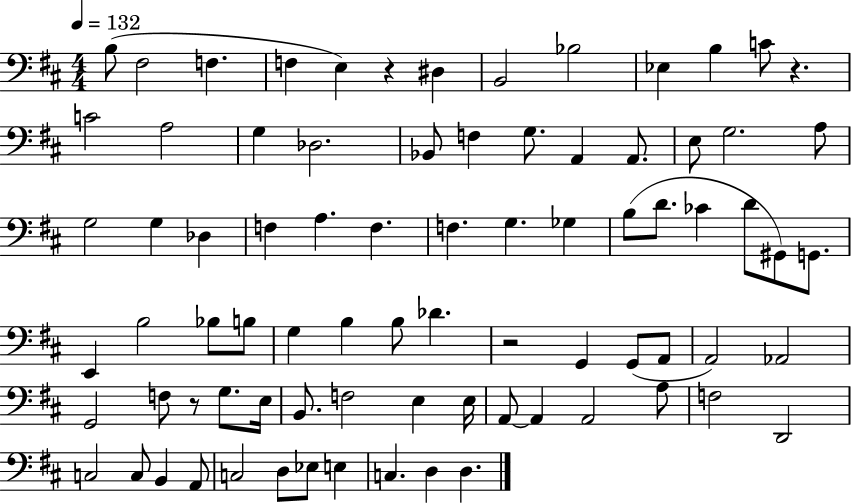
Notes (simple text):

B3/e F#3/h F3/q. F3/q E3/q R/q D#3/q B2/h Bb3/h Eb3/q B3/q C4/e R/q. C4/h A3/h G3/q Db3/h. Bb2/e F3/q G3/e. A2/q A2/e. E3/e G3/h. A3/e G3/h G3/q Db3/q F3/q A3/q. F3/q. F3/q. G3/q. Gb3/q B3/e D4/e. Cb4/q D4/e G#2/e G2/e. E2/q B3/h Bb3/e B3/e G3/q B3/q B3/e Db4/q. R/h G2/q G2/e A2/e A2/h Ab2/h G2/h F3/e R/e G3/e. E3/s B2/e. F3/h E3/q E3/s A2/e A2/q A2/h A3/e F3/h D2/h C3/h C3/e B2/q A2/e C3/h D3/e Eb3/e E3/q C3/q. D3/q D3/q.